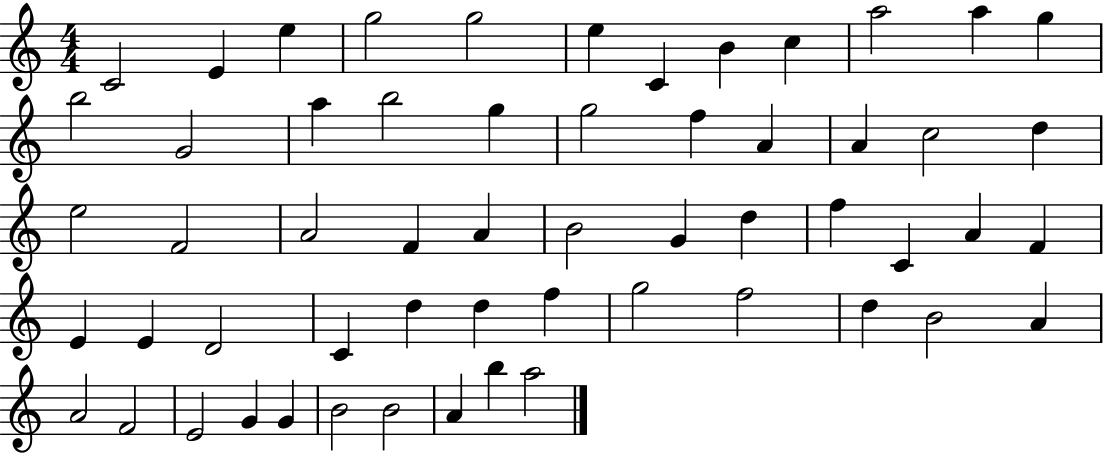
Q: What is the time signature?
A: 4/4